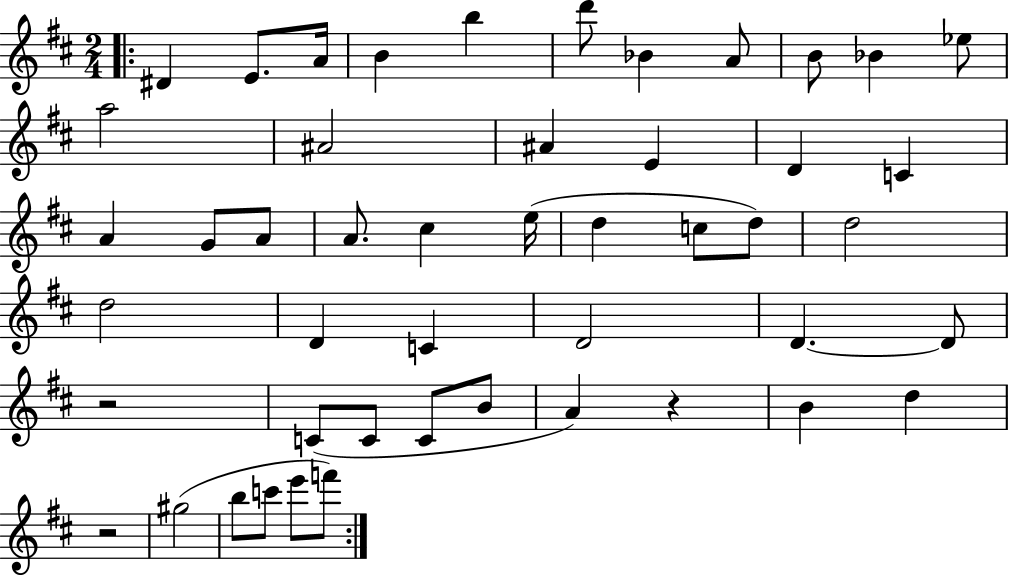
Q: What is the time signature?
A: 2/4